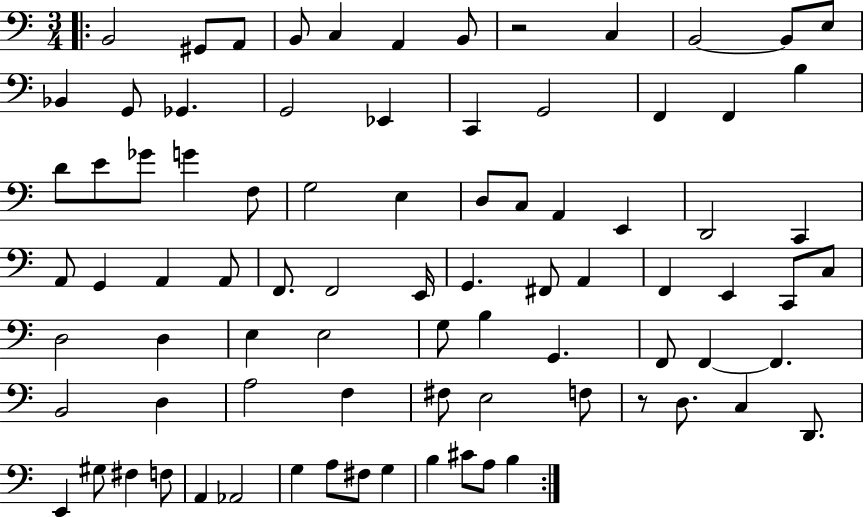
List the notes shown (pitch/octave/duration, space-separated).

B2/h G#2/e A2/e B2/e C3/q A2/q B2/e R/h C3/q B2/h B2/e E3/e Bb2/q G2/e Gb2/q. G2/h Eb2/q C2/q G2/h F2/q F2/q B3/q D4/e E4/e Gb4/e G4/q F3/e G3/h E3/q D3/e C3/e A2/q E2/q D2/h C2/q A2/e G2/q A2/q A2/e F2/e. F2/h E2/s G2/q. F#2/e A2/q F2/q E2/q C2/e C3/e D3/h D3/q E3/q E3/h G3/e B3/q G2/q. F2/e F2/q F2/q. B2/h D3/q A3/h F3/q F#3/e E3/h F3/e R/e D3/e. C3/q D2/e. E2/q G#3/e F#3/q F3/e A2/q Ab2/h G3/q A3/e F#3/e G3/q B3/q C#4/e A3/e B3/q